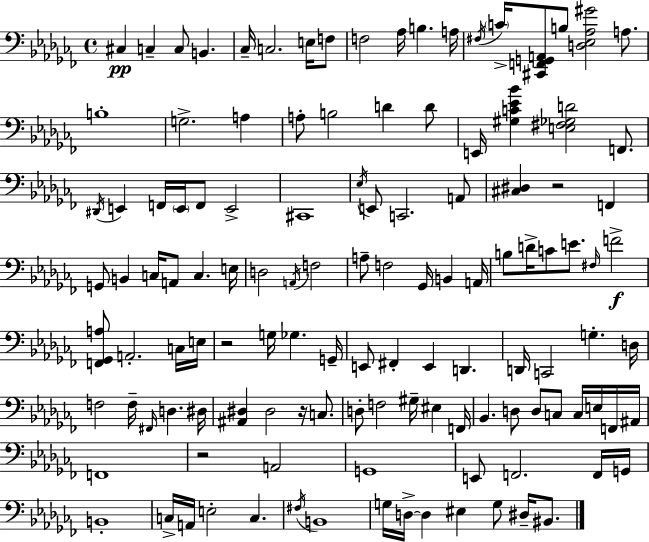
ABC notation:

X:1
T:
M:C
L:1/8
K:Abm clef=bass
!pp!^C,2 !tenuto!=C,2 =C, =B,,3 | !tenuto!C,/2 =C,6 =E,/2 =F, | =F,4 A,/2 =B,3 =A,/2 | {/^F,/2} !accent!=C/2 [^C,,=F,,=G,,=A,,] =B, [=D,E,_A,^G]4 =A,3/2 |
.=B,8 | !accent!=G,6 =A,2 | .=A, =B,4 =D2 =D | =E,,/2 [^G,=C_EB]2 [=E,^F,_G,=D]4 =F,,3/2 |
{/^D,,/2} =E,,2 =F,,/2 =E,,/2 =F,, !accent!=E,,4 | ^C,,8 | {/E,/2} =E,, =C,,6 =A,, | [^C,^D,]2 z4 =F,,2 |
=G,, =B,,2 =C,/2 =A,, =C,3 =E,/2 | =D,4 {/=A,,/2} =F,4 | !tenuto!=A, =F,4 G,,/2 =B,,2 =A,,/2 | =B, !accent!=D/2 =C =E3/2 {^F,/2} !f!!accent!=F4 |
[=F,,G,,=A,] .=A,,6 =C,/2 =E,/2 | z4 =G,/2 _G,3 !tenuto!=G,,/2 | =E,, .^F,,2 =E,,2 =D,,3 | =D,,/2 =C,,4 .=G,3 =D,/2 |
=F,4 !tenuto!=F,/2 {^F,,/2} =D,3 ^D,/2 | [^A,,^D,]2 ^D,4 z/2 =C,3/2 | .=D, =F,4 !tenuto!^G,/2 ^E,2 =F,,/2 | B,,3 =D, =D, =C, =C,/2 =E,/2 =F,,/2 ^A,,/2 |
=F,,8 | z4 =A,,4 | =G,,8 | =E,, =F,,6 =F,,/2 =G,,/2 |
.=B,,8 | !accent!=C,/2 =A,,/2 .=E,4 =C,3 | {/^F,/2} =B,,8 | =G,/2 !accent!=D,/2- =D,2 ^E,2 =G, !tenuto!^D,/2 ^B,,3/2 |]